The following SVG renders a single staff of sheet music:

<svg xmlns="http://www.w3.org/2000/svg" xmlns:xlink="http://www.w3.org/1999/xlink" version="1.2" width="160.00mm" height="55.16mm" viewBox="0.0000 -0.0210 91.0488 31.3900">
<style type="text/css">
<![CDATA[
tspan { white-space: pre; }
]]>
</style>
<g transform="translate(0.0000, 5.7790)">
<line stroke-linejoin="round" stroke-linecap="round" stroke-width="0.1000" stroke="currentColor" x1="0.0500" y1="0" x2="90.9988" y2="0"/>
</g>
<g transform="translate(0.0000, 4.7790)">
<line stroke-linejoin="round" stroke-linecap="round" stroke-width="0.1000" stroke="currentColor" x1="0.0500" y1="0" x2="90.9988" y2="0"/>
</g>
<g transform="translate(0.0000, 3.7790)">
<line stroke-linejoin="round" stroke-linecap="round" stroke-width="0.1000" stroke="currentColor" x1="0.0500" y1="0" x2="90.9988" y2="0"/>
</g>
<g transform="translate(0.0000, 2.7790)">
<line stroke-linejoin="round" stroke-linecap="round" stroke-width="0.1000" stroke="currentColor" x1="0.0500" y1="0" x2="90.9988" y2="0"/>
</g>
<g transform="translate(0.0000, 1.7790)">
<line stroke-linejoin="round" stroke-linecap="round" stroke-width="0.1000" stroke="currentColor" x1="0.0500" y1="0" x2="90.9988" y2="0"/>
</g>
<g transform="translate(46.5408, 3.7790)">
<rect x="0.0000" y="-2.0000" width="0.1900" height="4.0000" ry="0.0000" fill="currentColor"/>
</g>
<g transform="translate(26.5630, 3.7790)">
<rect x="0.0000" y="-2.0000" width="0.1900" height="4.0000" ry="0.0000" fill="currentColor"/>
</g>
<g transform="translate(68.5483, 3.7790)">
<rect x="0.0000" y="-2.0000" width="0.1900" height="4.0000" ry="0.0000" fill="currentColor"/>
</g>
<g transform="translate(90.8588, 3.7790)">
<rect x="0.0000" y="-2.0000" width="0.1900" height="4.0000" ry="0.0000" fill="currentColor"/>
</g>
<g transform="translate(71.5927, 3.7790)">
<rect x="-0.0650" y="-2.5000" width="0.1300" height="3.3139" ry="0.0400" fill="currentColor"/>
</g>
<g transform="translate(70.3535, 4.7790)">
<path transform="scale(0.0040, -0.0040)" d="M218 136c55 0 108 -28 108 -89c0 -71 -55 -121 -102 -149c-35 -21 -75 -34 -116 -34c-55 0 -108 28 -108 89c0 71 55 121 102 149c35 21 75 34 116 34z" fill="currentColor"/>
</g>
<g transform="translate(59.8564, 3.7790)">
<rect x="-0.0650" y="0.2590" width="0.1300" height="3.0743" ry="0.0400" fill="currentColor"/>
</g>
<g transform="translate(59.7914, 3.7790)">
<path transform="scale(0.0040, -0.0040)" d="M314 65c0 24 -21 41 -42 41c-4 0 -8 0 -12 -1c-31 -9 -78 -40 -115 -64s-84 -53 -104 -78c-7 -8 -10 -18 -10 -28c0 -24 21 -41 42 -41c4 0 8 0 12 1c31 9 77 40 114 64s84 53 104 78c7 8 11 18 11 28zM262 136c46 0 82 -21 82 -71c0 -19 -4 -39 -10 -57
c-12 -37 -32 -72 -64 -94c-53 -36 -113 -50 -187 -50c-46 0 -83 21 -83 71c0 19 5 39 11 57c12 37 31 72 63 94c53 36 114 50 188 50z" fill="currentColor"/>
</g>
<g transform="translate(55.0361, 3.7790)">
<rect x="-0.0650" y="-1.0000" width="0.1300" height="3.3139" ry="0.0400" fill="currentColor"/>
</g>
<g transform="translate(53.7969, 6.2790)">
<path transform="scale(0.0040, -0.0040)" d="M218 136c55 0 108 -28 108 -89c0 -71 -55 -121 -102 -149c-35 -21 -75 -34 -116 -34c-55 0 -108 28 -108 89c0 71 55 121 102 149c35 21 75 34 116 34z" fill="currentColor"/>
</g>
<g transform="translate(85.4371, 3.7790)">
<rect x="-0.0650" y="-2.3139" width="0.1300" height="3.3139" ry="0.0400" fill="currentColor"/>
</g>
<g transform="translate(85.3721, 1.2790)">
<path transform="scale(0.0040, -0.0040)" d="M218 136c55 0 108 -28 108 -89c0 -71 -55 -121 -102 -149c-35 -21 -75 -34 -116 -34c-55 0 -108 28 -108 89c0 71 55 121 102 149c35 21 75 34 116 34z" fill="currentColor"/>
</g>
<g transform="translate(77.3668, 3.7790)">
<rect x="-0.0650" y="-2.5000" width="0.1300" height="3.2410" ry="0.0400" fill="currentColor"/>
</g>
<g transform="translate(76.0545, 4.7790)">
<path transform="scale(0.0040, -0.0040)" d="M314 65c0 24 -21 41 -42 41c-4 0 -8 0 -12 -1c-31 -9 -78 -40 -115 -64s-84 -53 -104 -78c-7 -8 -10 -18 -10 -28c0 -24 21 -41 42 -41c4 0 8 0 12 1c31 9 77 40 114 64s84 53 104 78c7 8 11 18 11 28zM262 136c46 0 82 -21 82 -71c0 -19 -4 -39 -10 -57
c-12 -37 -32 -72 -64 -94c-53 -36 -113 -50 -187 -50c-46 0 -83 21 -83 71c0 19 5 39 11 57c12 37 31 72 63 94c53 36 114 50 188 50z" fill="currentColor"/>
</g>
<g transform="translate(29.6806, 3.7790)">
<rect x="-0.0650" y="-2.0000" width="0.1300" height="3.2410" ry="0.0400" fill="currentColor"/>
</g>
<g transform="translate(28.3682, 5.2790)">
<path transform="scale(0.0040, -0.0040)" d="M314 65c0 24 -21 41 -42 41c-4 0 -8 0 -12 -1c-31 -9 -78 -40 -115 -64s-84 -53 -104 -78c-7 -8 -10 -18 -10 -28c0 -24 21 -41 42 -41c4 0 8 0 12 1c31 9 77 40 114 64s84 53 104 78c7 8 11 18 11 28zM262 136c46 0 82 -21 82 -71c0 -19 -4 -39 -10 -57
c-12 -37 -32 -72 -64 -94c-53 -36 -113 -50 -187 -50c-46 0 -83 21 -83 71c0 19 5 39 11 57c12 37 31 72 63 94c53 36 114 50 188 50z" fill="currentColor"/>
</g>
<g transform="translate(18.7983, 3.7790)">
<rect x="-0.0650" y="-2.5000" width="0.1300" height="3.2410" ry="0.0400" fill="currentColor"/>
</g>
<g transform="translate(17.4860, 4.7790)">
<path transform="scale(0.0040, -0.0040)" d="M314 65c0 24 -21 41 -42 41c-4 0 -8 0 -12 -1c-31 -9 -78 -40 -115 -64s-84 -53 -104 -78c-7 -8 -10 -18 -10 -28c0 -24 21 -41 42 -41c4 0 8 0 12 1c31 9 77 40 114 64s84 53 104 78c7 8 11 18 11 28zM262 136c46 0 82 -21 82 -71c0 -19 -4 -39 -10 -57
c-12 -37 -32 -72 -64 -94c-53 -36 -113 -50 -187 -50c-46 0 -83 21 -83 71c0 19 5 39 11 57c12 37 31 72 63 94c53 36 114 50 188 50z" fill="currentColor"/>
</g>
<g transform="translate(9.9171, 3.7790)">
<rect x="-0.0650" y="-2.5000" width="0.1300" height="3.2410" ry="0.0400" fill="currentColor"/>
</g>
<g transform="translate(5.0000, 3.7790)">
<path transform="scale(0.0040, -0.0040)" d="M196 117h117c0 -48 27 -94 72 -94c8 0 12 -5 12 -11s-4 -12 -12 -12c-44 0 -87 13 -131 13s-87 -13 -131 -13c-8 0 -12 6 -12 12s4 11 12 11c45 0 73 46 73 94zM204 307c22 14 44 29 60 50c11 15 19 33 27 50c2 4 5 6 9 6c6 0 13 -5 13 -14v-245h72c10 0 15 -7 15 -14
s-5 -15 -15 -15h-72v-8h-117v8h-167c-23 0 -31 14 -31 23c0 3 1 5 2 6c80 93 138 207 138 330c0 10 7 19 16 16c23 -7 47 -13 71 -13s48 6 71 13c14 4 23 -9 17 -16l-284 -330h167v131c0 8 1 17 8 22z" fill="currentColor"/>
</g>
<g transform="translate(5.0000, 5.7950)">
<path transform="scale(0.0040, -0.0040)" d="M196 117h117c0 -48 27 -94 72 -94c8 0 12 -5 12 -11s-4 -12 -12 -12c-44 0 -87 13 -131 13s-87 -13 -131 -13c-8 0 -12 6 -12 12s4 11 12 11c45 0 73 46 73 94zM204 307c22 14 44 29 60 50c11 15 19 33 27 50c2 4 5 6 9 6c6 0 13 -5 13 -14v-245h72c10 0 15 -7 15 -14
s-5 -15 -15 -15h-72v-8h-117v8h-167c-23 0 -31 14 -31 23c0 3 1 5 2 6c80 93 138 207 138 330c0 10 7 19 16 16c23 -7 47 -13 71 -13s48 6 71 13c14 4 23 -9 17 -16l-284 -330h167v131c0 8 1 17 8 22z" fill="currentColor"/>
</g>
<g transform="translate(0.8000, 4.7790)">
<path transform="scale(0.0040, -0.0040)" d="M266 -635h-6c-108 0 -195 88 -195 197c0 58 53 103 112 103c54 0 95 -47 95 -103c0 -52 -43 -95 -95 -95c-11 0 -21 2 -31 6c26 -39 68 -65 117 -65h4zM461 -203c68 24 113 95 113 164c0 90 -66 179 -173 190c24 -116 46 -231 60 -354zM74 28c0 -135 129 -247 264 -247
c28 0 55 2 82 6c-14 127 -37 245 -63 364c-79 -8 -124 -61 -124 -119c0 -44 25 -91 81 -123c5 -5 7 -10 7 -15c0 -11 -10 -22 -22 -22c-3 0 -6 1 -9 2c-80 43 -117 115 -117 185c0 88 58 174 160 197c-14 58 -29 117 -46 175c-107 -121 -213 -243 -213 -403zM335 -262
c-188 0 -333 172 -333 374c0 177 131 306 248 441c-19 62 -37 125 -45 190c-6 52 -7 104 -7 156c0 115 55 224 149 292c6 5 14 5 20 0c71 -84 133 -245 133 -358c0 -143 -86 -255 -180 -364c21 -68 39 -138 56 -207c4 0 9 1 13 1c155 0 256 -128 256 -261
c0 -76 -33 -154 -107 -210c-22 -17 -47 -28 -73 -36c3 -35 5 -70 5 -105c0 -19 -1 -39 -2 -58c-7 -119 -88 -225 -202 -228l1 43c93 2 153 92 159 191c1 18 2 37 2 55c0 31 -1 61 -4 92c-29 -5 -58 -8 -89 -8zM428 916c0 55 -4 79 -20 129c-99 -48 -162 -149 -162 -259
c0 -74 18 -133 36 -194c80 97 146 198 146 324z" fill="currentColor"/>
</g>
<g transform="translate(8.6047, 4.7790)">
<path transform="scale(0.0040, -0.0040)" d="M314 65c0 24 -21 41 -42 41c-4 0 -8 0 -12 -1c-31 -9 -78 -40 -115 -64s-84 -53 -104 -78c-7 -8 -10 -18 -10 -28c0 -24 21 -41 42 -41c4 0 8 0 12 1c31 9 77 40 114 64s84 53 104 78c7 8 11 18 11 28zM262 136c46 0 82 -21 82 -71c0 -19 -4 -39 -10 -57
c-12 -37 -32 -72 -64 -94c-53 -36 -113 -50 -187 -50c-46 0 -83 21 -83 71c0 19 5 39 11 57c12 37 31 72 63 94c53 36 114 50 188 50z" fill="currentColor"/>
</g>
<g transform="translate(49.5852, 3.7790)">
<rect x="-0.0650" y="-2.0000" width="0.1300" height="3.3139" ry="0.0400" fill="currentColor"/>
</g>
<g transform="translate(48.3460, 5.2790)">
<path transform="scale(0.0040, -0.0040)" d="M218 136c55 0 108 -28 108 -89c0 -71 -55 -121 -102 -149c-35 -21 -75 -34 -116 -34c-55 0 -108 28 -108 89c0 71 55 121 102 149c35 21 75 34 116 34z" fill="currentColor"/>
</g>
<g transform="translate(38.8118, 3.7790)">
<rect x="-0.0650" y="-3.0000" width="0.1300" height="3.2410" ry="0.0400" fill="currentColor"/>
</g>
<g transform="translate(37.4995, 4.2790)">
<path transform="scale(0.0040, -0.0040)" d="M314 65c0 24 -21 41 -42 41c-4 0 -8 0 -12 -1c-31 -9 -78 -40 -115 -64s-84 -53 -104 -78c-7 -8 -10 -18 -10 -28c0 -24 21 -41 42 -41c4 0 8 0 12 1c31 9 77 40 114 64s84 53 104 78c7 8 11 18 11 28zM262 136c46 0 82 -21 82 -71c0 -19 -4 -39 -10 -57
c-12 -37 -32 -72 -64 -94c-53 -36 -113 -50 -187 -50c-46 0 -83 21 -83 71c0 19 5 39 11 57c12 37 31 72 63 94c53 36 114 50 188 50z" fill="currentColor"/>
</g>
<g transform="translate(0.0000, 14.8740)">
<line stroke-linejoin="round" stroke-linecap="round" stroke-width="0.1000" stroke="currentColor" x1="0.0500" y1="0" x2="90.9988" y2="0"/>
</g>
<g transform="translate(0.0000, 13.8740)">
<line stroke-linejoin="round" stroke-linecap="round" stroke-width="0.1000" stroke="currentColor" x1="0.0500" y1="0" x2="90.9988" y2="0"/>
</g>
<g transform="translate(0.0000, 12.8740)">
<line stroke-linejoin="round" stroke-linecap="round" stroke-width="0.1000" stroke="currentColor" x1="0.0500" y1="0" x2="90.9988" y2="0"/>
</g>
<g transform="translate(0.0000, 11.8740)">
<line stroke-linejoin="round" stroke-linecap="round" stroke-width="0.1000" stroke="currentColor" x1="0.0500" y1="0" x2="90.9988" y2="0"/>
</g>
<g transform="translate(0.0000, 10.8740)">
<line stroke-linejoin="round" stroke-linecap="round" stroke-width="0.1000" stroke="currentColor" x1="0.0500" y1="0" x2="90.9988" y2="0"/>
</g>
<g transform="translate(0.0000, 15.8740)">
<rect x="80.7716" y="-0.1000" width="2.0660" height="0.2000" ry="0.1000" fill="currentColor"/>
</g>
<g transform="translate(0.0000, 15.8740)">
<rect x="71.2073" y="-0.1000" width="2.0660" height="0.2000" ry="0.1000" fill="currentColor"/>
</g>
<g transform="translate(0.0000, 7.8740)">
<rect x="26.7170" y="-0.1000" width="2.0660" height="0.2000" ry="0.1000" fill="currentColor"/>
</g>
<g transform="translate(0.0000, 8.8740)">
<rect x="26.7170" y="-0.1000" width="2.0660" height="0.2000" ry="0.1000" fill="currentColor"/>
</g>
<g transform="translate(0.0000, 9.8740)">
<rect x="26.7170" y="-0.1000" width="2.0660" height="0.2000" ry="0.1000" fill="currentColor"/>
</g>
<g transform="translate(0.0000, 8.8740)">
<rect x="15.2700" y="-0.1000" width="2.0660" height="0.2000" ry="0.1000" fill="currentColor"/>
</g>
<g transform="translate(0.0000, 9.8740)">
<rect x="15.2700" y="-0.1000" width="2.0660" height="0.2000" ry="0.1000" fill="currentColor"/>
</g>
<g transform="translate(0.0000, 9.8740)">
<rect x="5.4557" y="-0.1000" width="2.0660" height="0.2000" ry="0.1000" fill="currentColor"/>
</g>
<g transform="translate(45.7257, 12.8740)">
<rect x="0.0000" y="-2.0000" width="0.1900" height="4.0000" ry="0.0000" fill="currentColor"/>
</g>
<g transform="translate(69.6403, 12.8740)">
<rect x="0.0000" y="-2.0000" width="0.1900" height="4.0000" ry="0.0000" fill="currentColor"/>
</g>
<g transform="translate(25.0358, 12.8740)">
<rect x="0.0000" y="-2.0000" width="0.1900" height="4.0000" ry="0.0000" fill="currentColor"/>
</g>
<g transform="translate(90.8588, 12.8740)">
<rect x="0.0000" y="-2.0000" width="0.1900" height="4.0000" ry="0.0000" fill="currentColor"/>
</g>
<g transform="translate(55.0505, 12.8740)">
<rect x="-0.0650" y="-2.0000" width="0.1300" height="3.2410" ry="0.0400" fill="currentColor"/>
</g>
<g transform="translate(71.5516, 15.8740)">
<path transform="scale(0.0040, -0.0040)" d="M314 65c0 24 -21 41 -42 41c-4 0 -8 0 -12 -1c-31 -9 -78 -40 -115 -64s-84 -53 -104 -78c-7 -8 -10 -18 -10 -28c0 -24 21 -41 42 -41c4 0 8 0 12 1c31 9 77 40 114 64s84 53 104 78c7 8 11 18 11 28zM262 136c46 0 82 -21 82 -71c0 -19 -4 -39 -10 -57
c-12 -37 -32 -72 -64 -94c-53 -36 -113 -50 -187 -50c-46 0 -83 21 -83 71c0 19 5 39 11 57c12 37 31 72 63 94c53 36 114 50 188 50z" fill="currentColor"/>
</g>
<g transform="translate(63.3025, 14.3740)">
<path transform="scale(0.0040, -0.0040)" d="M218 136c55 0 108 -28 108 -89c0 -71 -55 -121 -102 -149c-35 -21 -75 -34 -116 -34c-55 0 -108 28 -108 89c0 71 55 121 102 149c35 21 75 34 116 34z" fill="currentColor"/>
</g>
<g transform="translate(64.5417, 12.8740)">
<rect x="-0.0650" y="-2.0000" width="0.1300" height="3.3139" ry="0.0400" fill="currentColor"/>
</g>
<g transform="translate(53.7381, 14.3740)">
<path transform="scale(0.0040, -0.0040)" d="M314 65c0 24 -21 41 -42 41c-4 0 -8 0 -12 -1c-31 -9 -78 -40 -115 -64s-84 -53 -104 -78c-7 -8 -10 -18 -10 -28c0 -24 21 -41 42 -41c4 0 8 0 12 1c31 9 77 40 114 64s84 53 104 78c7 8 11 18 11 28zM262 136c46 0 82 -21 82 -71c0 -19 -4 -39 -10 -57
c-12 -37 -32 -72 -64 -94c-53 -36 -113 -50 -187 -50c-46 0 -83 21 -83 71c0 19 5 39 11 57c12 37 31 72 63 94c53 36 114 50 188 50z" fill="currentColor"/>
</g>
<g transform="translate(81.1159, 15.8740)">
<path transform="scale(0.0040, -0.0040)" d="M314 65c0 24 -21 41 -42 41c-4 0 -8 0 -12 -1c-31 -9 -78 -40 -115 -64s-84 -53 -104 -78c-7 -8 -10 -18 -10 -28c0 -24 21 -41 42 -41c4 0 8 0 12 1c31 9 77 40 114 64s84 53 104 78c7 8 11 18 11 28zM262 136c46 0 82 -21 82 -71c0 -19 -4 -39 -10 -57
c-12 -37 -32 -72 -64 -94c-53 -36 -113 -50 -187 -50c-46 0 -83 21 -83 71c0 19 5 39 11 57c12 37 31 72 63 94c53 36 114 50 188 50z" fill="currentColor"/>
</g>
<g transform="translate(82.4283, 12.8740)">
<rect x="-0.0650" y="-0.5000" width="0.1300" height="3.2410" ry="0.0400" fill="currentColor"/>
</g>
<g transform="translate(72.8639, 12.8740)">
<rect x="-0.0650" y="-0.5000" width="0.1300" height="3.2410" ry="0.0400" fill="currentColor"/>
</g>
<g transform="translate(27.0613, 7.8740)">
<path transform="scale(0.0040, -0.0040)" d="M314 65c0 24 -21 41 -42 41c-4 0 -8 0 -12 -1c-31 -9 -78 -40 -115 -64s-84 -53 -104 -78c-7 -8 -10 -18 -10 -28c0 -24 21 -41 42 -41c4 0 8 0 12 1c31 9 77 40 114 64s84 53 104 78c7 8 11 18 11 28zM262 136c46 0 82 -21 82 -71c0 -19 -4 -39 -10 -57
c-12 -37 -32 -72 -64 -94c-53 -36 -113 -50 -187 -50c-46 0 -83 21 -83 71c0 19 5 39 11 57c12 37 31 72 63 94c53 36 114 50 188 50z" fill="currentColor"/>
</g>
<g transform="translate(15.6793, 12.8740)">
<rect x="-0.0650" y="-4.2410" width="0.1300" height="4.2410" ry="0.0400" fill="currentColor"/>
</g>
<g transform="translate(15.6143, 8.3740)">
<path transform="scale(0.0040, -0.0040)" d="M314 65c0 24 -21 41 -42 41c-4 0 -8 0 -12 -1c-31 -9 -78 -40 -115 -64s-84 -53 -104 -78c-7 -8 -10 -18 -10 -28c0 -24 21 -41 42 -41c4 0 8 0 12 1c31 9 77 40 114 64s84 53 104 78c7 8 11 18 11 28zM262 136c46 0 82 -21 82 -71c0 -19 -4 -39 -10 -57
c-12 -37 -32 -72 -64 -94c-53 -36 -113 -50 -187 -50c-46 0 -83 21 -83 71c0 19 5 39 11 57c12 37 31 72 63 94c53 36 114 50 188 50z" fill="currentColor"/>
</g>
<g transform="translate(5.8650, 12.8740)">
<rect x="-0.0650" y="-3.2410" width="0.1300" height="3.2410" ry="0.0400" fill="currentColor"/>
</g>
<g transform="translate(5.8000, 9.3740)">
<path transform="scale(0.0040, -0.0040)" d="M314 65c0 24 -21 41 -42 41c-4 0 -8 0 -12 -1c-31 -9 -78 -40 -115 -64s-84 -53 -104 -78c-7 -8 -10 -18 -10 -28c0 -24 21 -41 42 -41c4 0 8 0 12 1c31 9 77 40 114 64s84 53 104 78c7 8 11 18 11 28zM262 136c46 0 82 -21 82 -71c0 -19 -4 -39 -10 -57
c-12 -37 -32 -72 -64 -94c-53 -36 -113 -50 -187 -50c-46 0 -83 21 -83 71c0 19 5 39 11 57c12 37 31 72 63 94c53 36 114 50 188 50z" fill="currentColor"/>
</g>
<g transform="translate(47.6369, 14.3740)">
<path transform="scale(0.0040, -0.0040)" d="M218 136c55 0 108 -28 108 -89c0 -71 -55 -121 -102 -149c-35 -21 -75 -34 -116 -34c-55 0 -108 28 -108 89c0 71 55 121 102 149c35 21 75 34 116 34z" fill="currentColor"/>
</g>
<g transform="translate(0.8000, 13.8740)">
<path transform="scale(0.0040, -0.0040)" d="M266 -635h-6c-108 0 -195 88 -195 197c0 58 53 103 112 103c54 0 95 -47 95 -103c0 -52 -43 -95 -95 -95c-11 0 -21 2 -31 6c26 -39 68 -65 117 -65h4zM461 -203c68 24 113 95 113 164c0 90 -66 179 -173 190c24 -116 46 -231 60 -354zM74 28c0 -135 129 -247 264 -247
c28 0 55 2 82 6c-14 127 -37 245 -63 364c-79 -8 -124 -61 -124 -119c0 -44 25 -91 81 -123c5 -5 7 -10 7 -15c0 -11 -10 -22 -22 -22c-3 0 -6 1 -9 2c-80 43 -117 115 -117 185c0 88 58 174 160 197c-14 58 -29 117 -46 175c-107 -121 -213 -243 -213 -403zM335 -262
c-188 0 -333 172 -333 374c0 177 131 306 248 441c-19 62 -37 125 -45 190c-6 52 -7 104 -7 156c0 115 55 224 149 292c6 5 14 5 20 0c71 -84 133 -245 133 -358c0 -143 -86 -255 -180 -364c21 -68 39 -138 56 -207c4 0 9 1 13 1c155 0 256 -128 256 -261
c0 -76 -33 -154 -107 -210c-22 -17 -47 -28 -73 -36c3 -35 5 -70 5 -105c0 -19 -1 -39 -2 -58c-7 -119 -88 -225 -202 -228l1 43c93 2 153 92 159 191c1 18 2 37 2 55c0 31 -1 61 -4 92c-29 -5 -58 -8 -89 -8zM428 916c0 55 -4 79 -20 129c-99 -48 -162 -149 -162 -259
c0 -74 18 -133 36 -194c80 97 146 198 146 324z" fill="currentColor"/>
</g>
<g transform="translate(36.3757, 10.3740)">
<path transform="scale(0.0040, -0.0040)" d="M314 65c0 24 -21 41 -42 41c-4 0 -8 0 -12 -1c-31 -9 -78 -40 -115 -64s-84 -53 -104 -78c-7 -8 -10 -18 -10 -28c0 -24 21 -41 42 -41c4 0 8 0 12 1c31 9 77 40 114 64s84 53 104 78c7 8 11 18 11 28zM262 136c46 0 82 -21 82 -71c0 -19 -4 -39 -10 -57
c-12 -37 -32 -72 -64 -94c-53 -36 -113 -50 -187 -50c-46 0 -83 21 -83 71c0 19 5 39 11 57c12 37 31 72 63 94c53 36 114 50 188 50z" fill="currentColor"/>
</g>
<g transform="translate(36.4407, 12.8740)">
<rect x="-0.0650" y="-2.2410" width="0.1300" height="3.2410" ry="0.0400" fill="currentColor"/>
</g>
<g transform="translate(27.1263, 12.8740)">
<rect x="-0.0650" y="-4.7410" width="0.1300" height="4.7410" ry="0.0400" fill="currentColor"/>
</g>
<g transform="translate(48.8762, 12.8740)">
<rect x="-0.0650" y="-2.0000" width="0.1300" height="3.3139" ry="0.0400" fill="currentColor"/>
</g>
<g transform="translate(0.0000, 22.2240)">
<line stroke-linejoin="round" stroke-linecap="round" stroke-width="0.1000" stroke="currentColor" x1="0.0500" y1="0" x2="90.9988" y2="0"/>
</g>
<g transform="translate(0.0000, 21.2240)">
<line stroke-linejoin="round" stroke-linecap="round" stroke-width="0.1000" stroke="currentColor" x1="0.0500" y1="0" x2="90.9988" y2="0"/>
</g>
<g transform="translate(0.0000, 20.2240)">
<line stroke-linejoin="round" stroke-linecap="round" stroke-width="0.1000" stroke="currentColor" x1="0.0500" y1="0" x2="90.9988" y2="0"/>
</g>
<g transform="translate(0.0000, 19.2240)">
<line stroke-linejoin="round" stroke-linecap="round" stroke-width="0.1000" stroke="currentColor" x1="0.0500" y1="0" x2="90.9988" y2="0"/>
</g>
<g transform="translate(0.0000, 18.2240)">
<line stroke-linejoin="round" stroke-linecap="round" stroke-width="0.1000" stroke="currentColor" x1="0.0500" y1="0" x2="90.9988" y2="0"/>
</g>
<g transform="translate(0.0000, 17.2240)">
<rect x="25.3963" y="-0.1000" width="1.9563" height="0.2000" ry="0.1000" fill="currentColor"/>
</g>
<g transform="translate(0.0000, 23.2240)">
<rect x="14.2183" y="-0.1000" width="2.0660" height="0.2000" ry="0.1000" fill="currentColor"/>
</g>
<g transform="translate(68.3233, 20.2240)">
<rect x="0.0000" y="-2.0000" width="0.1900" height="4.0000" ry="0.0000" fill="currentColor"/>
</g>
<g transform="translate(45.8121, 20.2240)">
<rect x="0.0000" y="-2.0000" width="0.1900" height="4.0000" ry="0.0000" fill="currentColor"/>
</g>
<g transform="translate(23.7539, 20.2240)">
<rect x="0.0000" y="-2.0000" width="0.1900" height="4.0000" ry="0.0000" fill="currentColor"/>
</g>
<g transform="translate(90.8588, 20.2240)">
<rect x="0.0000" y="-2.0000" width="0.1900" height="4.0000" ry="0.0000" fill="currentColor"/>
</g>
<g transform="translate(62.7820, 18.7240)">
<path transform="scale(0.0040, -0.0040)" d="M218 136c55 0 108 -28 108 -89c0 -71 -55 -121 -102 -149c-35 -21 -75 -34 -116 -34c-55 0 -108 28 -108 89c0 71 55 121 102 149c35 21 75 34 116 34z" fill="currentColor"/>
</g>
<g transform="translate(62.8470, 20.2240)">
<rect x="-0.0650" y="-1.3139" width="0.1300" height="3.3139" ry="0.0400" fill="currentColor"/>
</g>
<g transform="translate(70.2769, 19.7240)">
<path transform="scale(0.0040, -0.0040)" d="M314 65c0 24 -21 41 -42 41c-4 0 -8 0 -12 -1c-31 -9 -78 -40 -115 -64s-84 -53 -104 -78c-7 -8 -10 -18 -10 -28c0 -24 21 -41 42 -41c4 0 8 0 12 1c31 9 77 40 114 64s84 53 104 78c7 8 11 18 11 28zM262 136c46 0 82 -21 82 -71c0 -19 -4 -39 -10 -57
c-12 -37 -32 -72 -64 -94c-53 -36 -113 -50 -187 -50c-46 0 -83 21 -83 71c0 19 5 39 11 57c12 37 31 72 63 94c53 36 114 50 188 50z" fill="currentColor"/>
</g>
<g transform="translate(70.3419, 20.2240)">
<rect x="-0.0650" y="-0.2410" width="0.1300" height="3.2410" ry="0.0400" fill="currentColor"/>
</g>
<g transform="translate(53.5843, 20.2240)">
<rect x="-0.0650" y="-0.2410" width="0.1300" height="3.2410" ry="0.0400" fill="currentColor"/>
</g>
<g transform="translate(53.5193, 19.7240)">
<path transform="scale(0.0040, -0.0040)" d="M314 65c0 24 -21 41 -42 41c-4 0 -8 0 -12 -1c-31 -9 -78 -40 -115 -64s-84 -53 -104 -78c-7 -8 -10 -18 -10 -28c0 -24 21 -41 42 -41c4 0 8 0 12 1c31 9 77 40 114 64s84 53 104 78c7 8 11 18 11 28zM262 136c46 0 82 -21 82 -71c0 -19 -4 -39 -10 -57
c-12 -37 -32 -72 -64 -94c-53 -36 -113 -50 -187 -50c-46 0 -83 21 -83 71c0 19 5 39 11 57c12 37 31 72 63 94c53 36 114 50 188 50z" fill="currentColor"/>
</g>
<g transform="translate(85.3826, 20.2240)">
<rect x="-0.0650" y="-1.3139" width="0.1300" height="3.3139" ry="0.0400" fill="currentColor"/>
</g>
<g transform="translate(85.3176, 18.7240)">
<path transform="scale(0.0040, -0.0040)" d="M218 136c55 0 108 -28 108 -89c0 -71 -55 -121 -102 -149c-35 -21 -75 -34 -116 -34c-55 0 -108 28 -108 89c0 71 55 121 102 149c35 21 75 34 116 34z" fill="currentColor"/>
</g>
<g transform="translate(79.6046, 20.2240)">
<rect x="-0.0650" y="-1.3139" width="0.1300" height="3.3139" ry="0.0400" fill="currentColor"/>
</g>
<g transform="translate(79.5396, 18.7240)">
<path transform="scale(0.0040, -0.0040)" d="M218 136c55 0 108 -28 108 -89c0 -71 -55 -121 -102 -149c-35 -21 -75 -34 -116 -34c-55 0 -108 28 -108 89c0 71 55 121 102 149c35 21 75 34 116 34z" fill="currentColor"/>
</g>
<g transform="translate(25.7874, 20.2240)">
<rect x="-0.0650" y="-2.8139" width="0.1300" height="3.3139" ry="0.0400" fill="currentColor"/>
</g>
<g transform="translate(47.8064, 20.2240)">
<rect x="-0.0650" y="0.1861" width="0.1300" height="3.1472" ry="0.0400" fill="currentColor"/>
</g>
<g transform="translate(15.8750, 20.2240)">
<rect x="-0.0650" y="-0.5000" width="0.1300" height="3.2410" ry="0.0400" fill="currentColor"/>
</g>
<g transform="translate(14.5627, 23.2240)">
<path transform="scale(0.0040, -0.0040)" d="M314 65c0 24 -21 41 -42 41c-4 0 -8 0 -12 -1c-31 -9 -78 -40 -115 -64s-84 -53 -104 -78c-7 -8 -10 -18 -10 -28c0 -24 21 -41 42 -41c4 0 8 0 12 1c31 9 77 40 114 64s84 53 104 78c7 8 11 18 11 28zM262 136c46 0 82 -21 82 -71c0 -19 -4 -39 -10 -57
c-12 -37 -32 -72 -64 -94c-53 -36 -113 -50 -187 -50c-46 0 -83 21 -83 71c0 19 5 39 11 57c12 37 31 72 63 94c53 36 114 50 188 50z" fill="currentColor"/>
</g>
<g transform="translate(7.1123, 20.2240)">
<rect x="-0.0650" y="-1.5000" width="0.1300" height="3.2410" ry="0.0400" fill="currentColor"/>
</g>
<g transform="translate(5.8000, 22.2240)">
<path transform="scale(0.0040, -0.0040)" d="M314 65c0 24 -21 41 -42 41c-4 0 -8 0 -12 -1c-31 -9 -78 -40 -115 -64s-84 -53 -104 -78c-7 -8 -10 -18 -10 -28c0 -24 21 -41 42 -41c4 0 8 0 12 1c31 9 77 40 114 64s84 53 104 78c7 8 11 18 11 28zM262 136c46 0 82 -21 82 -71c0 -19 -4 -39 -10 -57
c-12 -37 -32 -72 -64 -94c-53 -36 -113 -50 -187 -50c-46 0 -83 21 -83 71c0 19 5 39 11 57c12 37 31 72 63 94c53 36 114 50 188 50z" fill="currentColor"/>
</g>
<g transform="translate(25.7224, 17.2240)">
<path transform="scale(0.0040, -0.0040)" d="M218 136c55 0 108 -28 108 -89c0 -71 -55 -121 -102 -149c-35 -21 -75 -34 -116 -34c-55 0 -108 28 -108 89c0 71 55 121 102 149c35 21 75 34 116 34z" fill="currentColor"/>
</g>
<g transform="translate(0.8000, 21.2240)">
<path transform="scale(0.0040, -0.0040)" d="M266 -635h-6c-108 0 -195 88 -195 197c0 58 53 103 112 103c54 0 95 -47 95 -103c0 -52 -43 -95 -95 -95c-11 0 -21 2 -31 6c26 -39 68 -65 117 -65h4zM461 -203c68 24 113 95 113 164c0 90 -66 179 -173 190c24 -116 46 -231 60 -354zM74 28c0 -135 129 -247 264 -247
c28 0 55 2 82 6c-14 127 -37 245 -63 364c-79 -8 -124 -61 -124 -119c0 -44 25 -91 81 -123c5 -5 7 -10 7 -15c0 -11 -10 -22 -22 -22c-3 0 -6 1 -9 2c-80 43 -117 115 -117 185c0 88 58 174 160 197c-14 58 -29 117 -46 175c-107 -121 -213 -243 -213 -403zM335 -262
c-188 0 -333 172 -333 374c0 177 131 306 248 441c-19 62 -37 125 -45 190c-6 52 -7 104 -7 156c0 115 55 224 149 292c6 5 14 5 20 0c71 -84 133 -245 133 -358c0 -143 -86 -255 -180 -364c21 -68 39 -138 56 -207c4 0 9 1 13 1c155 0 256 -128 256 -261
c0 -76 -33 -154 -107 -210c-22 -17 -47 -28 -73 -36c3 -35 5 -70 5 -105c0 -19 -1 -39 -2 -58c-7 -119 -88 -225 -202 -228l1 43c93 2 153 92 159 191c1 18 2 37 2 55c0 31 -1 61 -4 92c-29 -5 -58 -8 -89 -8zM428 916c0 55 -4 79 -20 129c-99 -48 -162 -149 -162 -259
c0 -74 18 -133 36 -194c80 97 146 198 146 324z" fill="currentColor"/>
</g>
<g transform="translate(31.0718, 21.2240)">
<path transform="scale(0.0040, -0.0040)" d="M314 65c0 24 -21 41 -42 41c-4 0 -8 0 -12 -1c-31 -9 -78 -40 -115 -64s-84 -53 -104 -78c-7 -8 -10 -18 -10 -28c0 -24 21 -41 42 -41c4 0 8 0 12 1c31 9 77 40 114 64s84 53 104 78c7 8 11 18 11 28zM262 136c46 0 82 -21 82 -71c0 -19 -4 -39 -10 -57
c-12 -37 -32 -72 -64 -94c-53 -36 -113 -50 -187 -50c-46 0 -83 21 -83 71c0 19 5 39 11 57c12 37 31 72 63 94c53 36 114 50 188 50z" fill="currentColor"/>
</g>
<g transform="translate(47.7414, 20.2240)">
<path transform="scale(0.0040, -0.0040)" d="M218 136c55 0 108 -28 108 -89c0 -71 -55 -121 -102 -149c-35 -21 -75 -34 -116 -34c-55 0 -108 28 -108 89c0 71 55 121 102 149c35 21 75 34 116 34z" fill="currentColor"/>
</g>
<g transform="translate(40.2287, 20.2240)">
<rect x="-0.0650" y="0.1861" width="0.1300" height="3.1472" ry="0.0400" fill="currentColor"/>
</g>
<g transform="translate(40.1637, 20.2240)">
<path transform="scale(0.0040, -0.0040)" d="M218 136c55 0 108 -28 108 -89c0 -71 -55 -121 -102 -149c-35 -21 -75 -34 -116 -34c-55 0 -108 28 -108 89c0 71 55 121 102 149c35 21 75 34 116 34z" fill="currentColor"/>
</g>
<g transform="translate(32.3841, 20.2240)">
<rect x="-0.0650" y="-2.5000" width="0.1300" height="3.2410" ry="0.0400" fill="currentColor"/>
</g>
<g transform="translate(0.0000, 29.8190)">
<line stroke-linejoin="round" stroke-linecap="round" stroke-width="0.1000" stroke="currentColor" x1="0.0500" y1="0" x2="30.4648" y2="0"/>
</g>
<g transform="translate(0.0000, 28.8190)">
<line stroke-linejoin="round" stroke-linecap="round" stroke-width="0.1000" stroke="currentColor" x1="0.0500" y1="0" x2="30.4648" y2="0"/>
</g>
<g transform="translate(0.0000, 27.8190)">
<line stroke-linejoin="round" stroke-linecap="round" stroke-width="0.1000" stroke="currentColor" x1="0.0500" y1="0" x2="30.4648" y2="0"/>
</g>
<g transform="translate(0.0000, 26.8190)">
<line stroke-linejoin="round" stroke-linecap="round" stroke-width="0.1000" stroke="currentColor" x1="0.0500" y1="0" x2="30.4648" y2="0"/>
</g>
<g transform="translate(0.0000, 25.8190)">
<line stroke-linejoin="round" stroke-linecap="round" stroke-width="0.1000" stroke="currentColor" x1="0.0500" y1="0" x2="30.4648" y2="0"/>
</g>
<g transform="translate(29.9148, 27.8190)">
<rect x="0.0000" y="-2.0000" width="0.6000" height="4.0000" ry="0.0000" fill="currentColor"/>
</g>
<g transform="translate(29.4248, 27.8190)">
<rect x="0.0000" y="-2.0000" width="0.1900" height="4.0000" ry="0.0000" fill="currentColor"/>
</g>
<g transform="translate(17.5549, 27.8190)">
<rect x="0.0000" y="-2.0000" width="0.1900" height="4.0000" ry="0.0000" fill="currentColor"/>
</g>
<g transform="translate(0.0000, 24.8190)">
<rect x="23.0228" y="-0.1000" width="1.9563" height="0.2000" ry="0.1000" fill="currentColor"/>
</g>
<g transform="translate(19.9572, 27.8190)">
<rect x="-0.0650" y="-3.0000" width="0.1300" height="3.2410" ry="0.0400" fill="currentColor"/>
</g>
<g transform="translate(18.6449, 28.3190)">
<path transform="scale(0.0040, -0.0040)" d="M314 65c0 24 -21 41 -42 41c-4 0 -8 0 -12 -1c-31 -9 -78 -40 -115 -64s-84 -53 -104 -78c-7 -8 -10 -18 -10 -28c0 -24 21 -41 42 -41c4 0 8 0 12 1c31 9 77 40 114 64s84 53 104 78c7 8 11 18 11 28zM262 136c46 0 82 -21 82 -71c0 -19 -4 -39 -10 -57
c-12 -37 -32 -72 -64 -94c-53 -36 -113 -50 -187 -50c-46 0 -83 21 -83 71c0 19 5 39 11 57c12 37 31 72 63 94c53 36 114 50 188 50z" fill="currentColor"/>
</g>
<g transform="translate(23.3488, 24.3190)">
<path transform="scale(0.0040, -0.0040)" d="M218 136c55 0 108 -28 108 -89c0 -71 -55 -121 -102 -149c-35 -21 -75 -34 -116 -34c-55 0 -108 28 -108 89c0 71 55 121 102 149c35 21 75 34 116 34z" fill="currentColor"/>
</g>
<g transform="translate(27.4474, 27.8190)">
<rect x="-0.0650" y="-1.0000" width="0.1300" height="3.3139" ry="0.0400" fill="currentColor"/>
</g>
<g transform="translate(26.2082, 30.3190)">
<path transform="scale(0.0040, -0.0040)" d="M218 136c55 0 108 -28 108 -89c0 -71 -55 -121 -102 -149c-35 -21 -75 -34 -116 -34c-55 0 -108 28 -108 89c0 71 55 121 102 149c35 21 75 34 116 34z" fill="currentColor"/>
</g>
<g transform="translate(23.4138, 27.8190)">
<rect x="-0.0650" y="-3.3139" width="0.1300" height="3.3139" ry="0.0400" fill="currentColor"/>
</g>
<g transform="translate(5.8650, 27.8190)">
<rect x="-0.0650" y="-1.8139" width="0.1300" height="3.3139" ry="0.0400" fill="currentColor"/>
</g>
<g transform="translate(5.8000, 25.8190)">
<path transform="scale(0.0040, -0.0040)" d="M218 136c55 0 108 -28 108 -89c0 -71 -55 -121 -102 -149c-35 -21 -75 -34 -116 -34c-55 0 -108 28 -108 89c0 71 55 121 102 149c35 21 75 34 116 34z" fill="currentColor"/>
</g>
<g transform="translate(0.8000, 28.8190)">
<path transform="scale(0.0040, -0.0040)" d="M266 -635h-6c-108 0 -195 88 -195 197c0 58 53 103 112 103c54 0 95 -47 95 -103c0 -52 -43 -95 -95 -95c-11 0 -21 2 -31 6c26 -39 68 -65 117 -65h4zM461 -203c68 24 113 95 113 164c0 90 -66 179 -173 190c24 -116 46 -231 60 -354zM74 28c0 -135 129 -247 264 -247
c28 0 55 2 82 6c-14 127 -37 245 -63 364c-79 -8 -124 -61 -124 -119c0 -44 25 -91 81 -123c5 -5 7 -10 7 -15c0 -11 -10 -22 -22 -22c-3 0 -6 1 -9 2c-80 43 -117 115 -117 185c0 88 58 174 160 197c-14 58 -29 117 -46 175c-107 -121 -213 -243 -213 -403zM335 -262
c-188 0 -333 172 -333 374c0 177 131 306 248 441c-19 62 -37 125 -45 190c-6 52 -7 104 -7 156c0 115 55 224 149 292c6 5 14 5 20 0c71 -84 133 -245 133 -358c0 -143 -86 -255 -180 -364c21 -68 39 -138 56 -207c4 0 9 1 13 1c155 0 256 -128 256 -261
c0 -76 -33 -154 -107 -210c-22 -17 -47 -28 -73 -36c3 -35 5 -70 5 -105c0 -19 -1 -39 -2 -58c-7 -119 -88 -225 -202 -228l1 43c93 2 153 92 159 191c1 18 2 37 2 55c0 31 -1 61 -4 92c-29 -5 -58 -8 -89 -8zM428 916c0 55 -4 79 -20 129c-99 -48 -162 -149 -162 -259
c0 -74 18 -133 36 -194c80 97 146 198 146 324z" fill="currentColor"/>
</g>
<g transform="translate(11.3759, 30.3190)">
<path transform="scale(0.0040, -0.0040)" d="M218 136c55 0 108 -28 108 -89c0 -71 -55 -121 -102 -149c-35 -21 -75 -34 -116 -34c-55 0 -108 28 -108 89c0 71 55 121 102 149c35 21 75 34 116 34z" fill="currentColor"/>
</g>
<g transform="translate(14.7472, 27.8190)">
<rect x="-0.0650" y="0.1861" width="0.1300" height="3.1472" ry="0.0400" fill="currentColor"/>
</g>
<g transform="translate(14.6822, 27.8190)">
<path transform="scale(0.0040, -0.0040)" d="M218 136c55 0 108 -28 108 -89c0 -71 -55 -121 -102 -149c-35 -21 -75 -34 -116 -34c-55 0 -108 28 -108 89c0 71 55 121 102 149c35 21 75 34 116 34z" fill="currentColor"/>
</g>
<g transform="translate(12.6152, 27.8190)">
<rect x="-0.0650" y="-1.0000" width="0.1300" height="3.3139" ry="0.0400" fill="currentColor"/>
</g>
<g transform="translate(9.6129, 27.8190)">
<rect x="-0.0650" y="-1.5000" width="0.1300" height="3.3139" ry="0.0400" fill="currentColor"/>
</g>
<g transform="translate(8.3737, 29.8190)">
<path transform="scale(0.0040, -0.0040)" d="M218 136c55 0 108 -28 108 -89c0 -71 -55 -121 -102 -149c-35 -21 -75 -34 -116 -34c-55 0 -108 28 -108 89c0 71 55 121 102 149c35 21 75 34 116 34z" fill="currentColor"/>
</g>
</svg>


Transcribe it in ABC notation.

X:1
T:
M:4/4
L:1/8
K:C
G4 G4 | F4 A4 | F2 D2 B4 | G2 G4 g2 |
b4 d'4 | e'4 g4 | F2 F4 F2 | C4 C4 |
E4 C4 | a2 G4 B2 | B2 c4 e2 | c4 e2 e2 |
f2 E2 D2 B2 | A4 b2 D2 |]